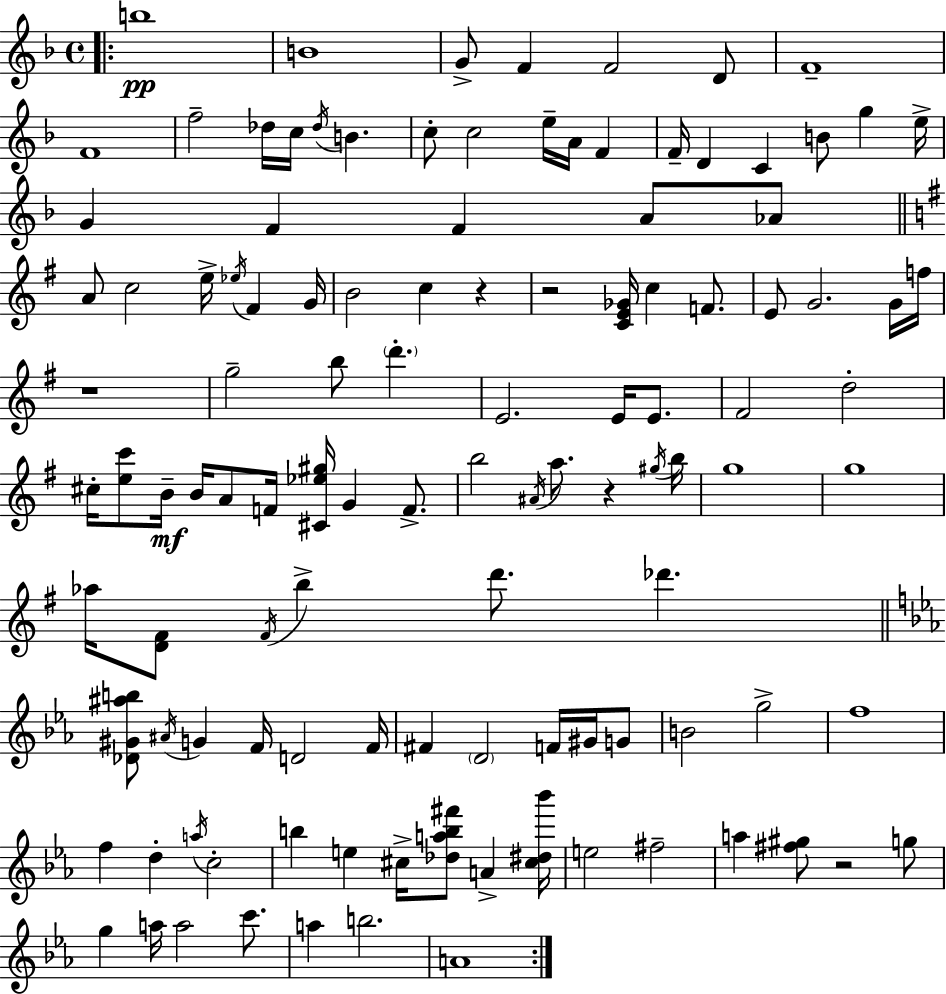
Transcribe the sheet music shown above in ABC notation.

X:1
T:
M:C
L:1/8
K:Dm
|: !pp!=b8 | =B8 | !accent!G F2 F4 D | !tenuto!F8 |
F8 | !tenuto!f4 _d/2 c/2 {/_d/2} =B3 | .c c4 !tenuto!e/2 A/2 F2 | !tenuto!F/2 D2 C2 =B g2 !accent!e/2 |
G2 F2 F2 A _A ||
K:Em
A c4 !accent!e/2 {/_e/2} F2 G/2 | B4 c2 z2 | z4 [CE_G]/2 c2 =F3/2 | E G6 G/2 =f/2 |
z8 | !tenuto!g4 b .d'3 | E6 E/2 E3/2 | F4 .d4 |
.^c/2 [e=c'] !mf!!tenuto!B/2 B/2 A =F/2 [^C_e^g]/2 =G2 !accent!=F3/2 | b4 {/^A/2} =a3/2 z2 {/^g/2} b/2 | g8 | g8 |
_a/2 [DF] {/F/2} !accent!b2 d'3/2 _d'3 ||
K:Eb
[_D^G^a=b] {/^A/2} =G2 F/2 =D4 F/2 | ^F2 D4 =F/2 ^G/2 =G | =B4 !accent!g4 | f8 |
f2 .d2 {/=a/2} .c4 | =b2 =e2 !accent!^c/2 [_d=a=b^f'] !accent!=A2 [^c^d_b']/2 | =e4 !tenuto!^f4 | =a2 [^f^g] z4 =g |
g2 =a/2 =a4 c'3/2 | =a2 =b6 | =A8 :|